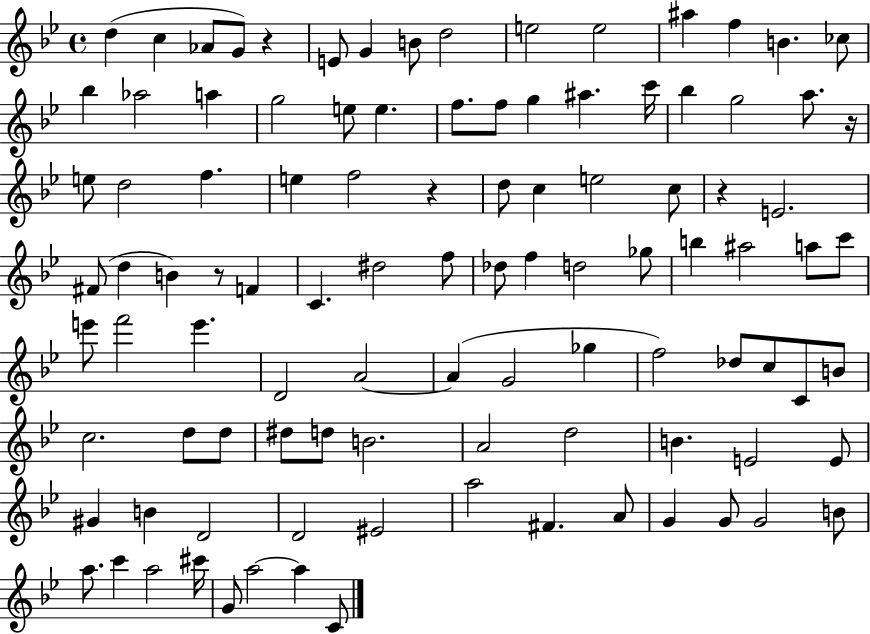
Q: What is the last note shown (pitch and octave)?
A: C4